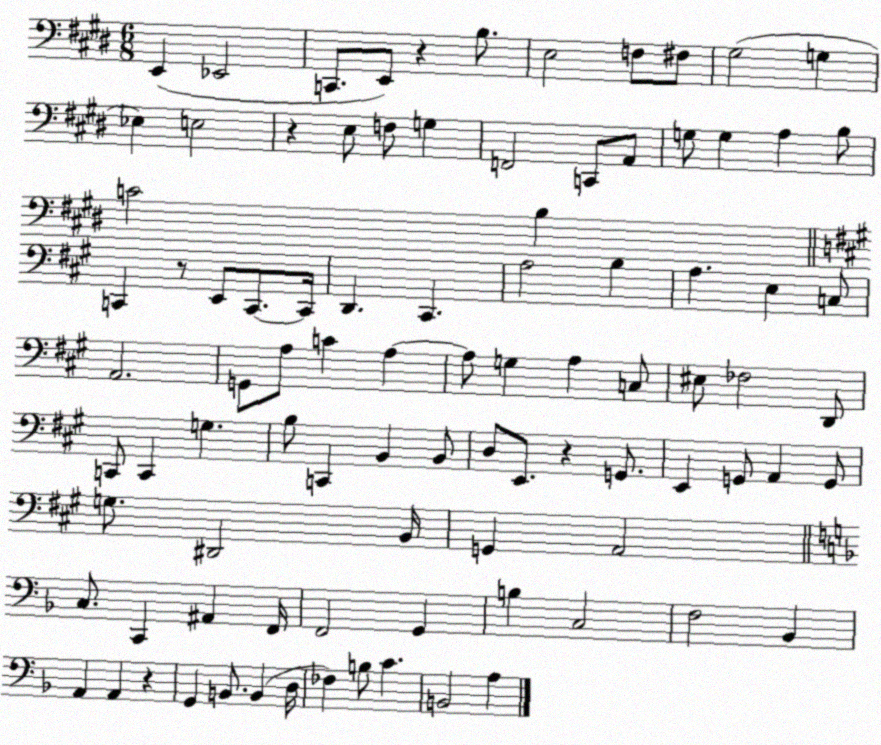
X:1
T:
M:6/8
L:1/8
K:E clef=bass
(E,,2 _E,,4 | =C,,3/2 E,,) z2 B,3/2 | E,4 =F, ^F, | (G,4 =G,2 |
_E,2) =E,4 | z2 E, =F, =G,2 | =F,,4 =C,, A,, | =G, =G,2 A,2 B, |
=C4 B,2 ||
K:A clef=bass
=C,,2 z E,, =C,,3/2- =C,,/2 | D,,3 C,,3 | A,4 B,2 | A,3 E,2 =C, |
A,,6 | =G,, A, =C2 A,2- | A, =G,2 A,2 =C, | ^E, _F,4 D,, |
=C,, =C,,2 =G,3 | B, =C,,2 B,,2 B,, | D, E,,3/2 z2 =G,,3/2 | E,,2 =G,, A,,2 =G,, |
=G,3/2 ^D,,4 B,,/2 | =G,,2 A,,4 ||
K:Dm clef=bass
C,3/2 C,,2 ^A,,2 F,,/2 | F,,4 G,,2 | =B,2 C,4 | F,4 B,,2 |
A,,2 A,,2 z2 | G,,2 =B,,3/2 (=B,,2 D,/2 | _F,2) =B, C3 | =B,,4 A,2 |]